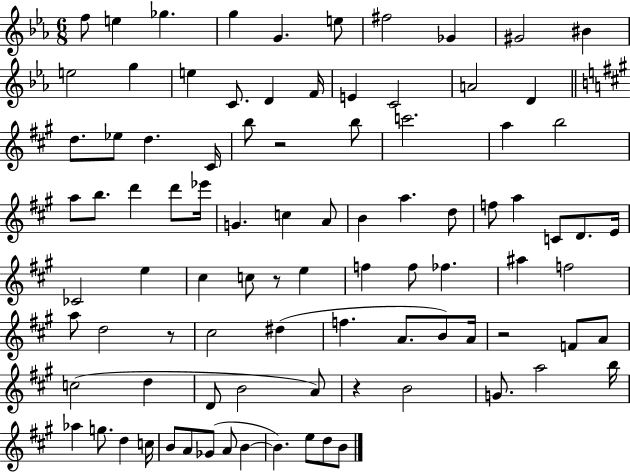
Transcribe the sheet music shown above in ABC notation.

X:1
T:
M:6/8
L:1/8
K:Eb
f =e2 _g3 | g2 G3 =e | ^f4 _G2 | ^G4 ^B2 |
=e4 g2 | =e2 C3/2 D2 F/2 | =E2 C4 | =A4 D2 ||
K:A
d3/2 _e d3 C/2 | b z4 b | =c'6 | a2 b4 |
a b3/2 d'2 d' _e'/2 | =G3 =c2 A | B2 a3 d | =f a2 =C D3/2 E/2 |
_C4 e2 | c2 =c z e2 | =f2 =f _f3 | ^a2 =f4 |
a d4 z | c4 (^d2 | =f3 A3/2 B) A/2 | z4 =F A |
(=c4 d2 | D B4 A) | z2 B4 | =G3/2 a4 b/2 |
_a2 =g3/2 d2 =c/2 | B A (_G A B2- | B3) e d B |]